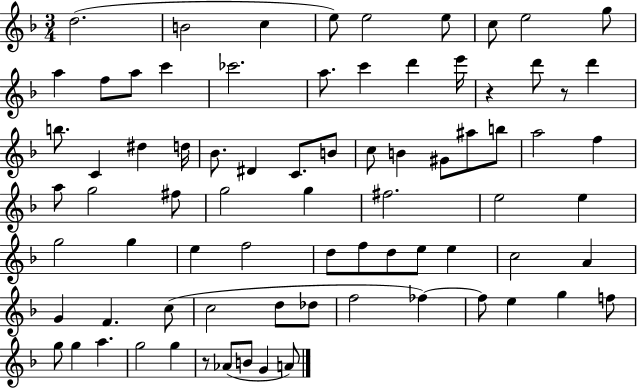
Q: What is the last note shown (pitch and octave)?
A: A4